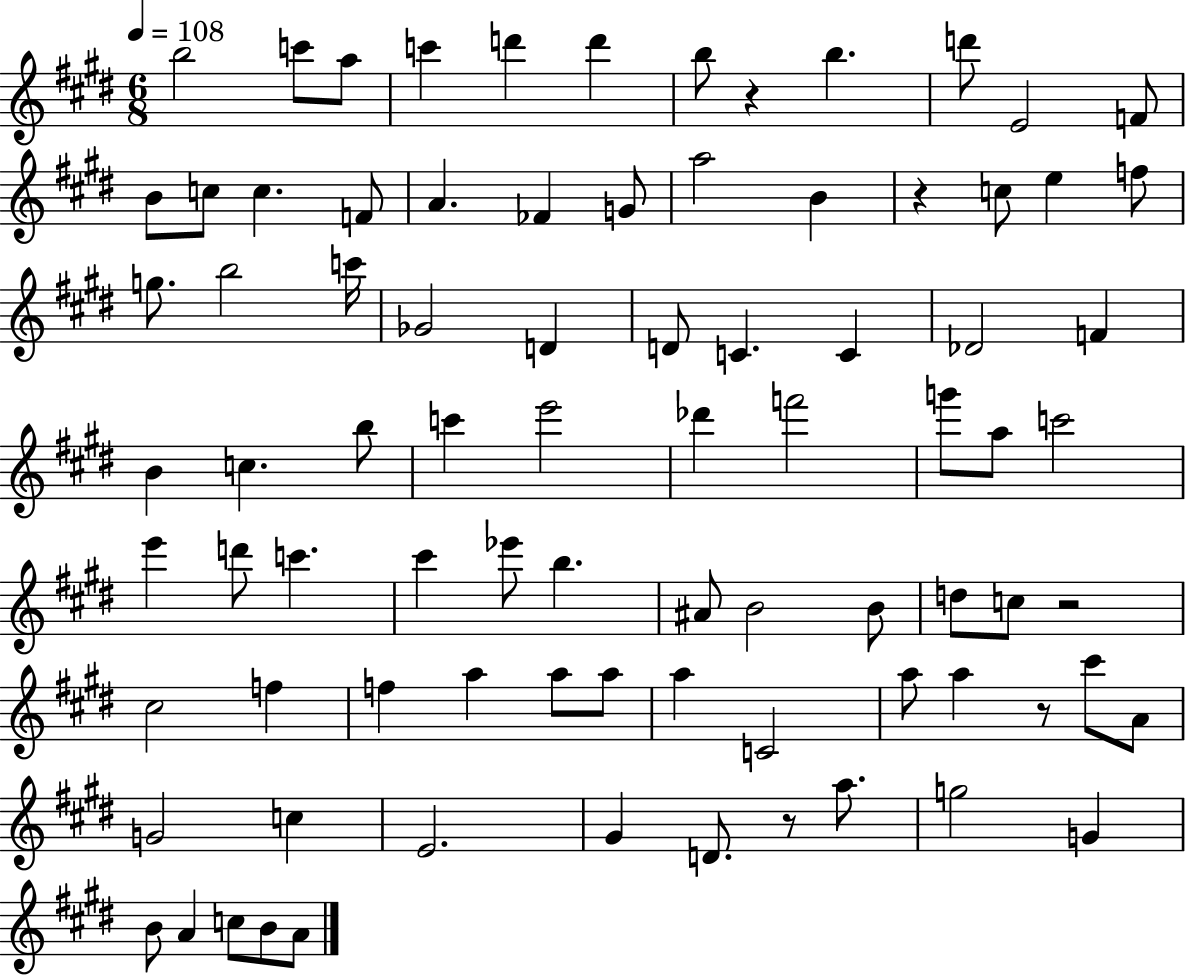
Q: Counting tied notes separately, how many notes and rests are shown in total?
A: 84